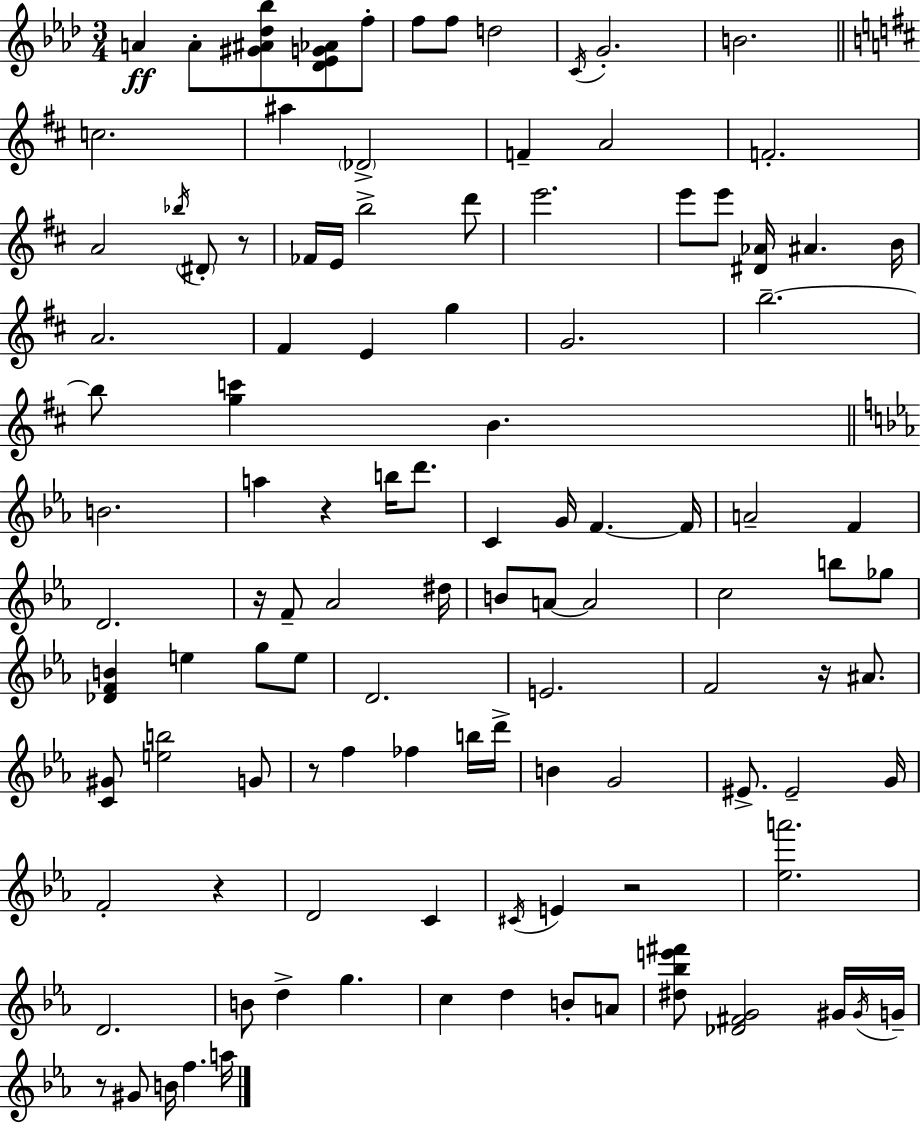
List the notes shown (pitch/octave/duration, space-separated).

A4/q A4/e [G#4,A#4,Db5,Bb5]/e [Db4,Eb4,G4,Ab4]/e F5/e F5/e F5/e D5/h {C4/s} G4/h. B4/h. C5/h. A#5/q Db4/h F4/q A4/h F4/h. A4/h {Bb5/s} D#4/e R/e Fb4/s E4/s B5/h D6/e E6/h. E6/e E6/e [D#4,Ab4]/s A#4/q. B4/s A4/h. F#4/q E4/q G5/q G4/h. B5/h. B5/e [G5,C6]/q B4/q. B4/h. A5/q R/q B5/s D6/e. C4/q G4/s F4/q. F4/s A4/h F4/q D4/h. R/s F4/e Ab4/h D#5/s B4/e A4/e A4/h C5/h B5/e Gb5/e [Db4,F4,B4]/q E5/q G5/e E5/e D4/h. E4/h. F4/h R/s A#4/e. [C4,G#4]/e [E5,B5]/h G4/e R/e F5/q Fb5/q B5/s D6/s B4/q G4/h E#4/e. E#4/h G4/s F4/h R/q D4/h C4/q {C#4/s} E4/q R/h [Eb5,A6]/h. D4/h. B4/e D5/q G5/q. C5/q D5/q B4/e A4/e [D#5,Bb5,E6,F#6]/e [Db4,F#4,G4]/h G#4/s {G#4/s} G4/s R/e G#4/e B4/s F5/q. A5/s